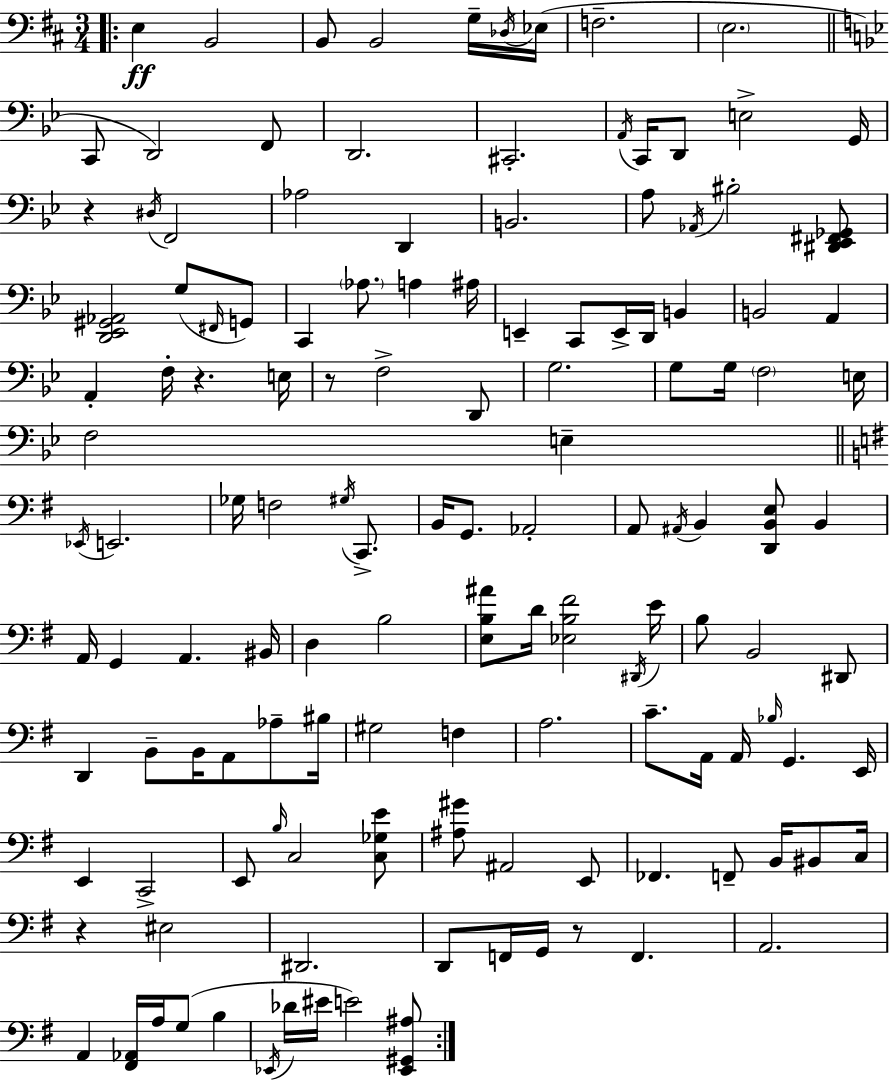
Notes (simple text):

E3/q B2/h B2/e B2/h G3/s {Db3/s} Eb3/s F3/h. E3/h. C2/e D2/h F2/e D2/h. C#2/h. {A2/s} C2/s D2/e E3/h G2/s R/q {D#3/s} F2/h Ab3/h D2/q B2/h. A3/e {Ab2/s} B#3/h [D#2,Eb2,F#2,Gb2]/e [D2,Eb2,G#2,Ab2]/h G3/e {F#2/s} G2/e C2/q Ab3/e. A3/q A#3/s E2/q C2/e E2/s D2/s B2/q B2/h A2/q A2/q F3/s R/q. E3/s R/e F3/h D2/e G3/h. G3/e G3/s F3/h E3/s F3/h E3/q {Eb2/s} E2/h. Gb3/s F3/h {G#3/s} C2/e. B2/s G2/e. Ab2/h A2/e {A#2/s} B2/q [D2,B2,E3]/e B2/q A2/s G2/q A2/q. B#2/s D3/q B3/h [E3,B3,A#4]/e D4/s [Eb3,B3,F#4]/h {D#2/s} E4/s B3/e B2/h D#2/e D2/q B2/e B2/s A2/e Ab3/e B#3/s G#3/h F3/q A3/h. C4/e. A2/s A2/s {Bb3/s} G2/q. E2/s E2/q C2/h E2/e {B3/s} C3/h [C3,Gb3,E4]/e [A#3,G#4]/e A#2/h E2/e Fb2/q. F2/e B2/s B#2/e C3/s R/q E#3/h D#2/h. D2/e F2/s G2/s R/e F2/q. A2/h. A2/q [F#2,Ab2]/s A3/s G3/e B3/q {Eb2/s} Db4/s E#4/s E4/h [Eb2,G#2,A#3]/e